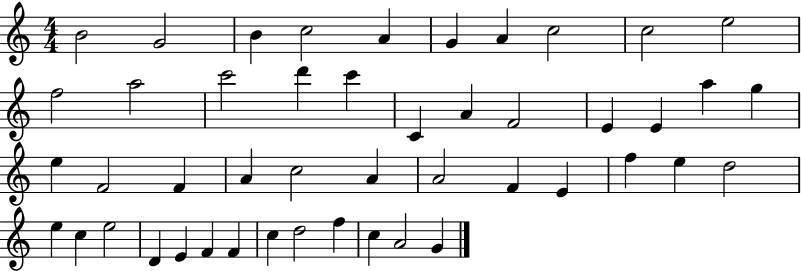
X:1
T:
M:4/4
L:1/8
K:C
B4 G4 | B2 c4 A2 | G2 A2 c4 | c4 e4 |
f4 a4 | c'4 d'2 c'2 | C2 A2 F4 | E2 E2 a2 g2 |
e2 F4 F2 | A2 c4 A2 | A4 F2 E2 | f2 e2 d4 |
e2 c2 e4 | D2 E2 F2 F2 | c2 d4 f2 | c2 A4 G2 |]